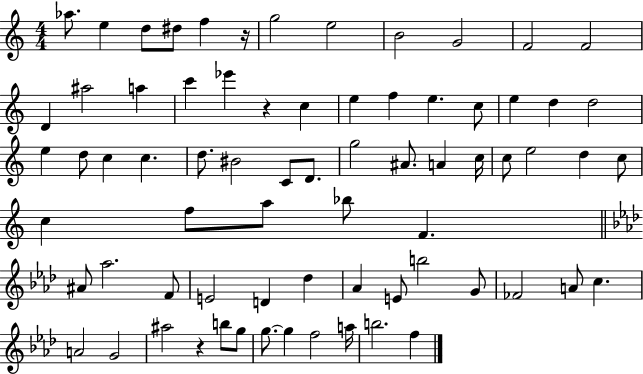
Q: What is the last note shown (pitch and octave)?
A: F5